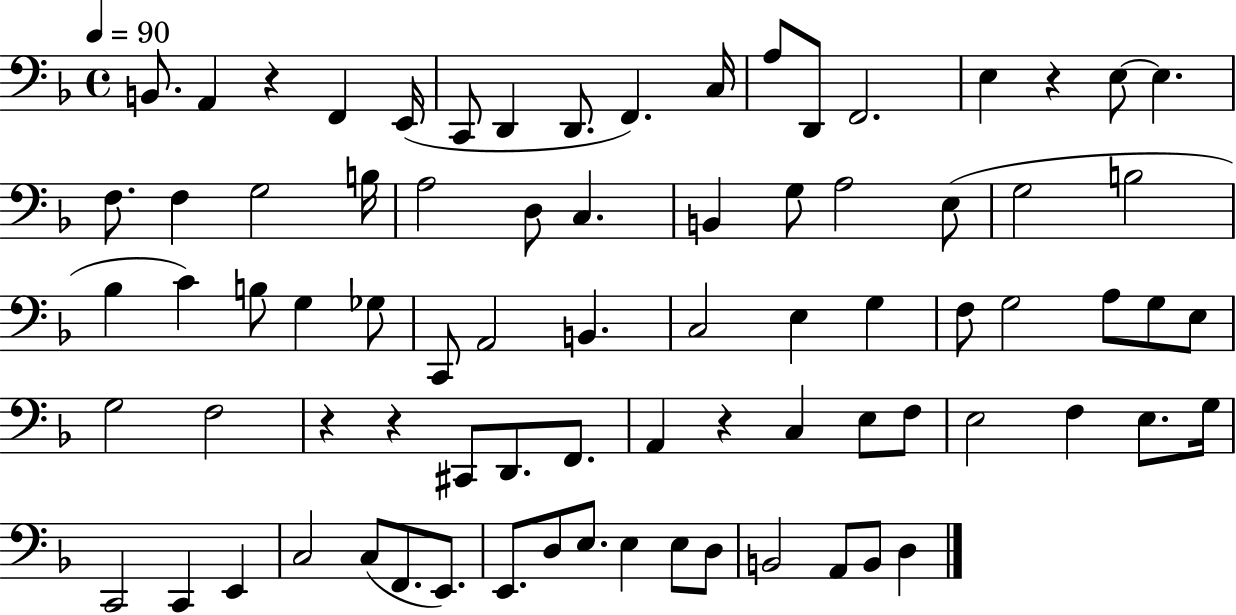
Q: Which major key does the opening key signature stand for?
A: F major